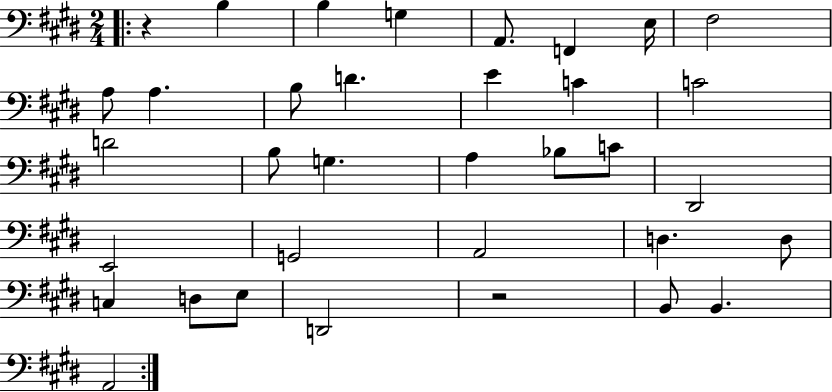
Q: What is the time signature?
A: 2/4